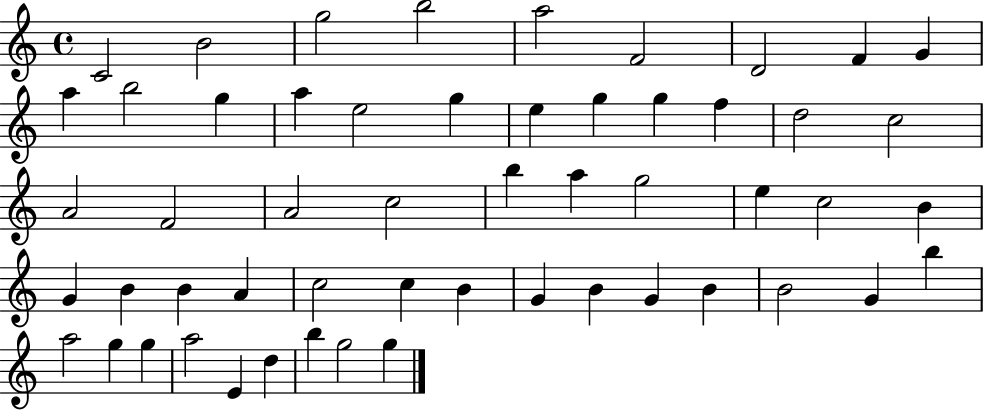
{
  \clef treble
  \time 4/4
  \defaultTimeSignature
  \key c \major
  c'2 b'2 | g''2 b''2 | a''2 f'2 | d'2 f'4 g'4 | \break a''4 b''2 g''4 | a''4 e''2 g''4 | e''4 g''4 g''4 f''4 | d''2 c''2 | \break a'2 f'2 | a'2 c''2 | b''4 a''4 g''2 | e''4 c''2 b'4 | \break g'4 b'4 b'4 a'4 | c''2 c''4 b'4 | g'4 b'4 g'4 b'4 | b'2 g'4 b''4 | \break a''2 g''4 g''4 | a''2 e'4 d''4 | b''4 g''2 g''4 | \bar "|."
}